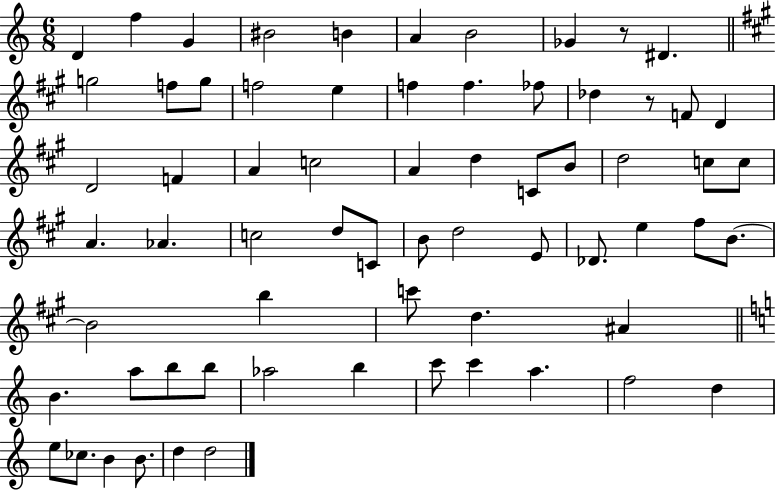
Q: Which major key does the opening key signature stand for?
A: C major